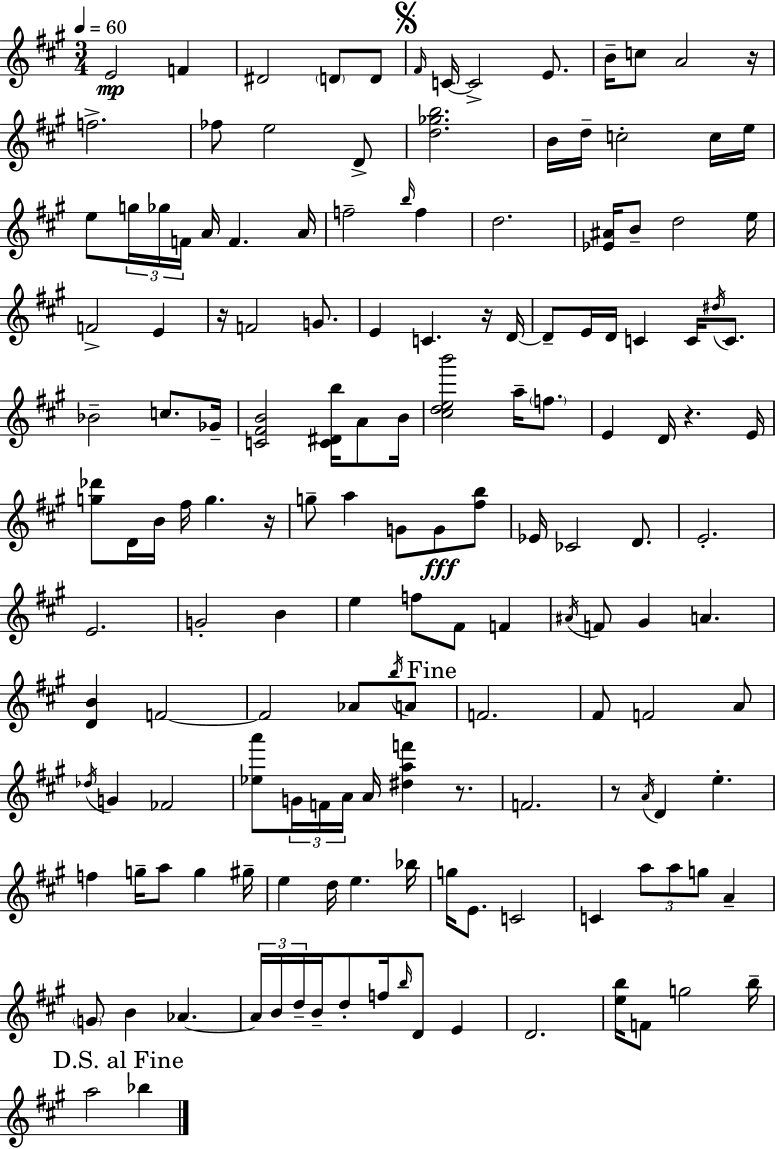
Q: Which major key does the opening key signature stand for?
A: A major